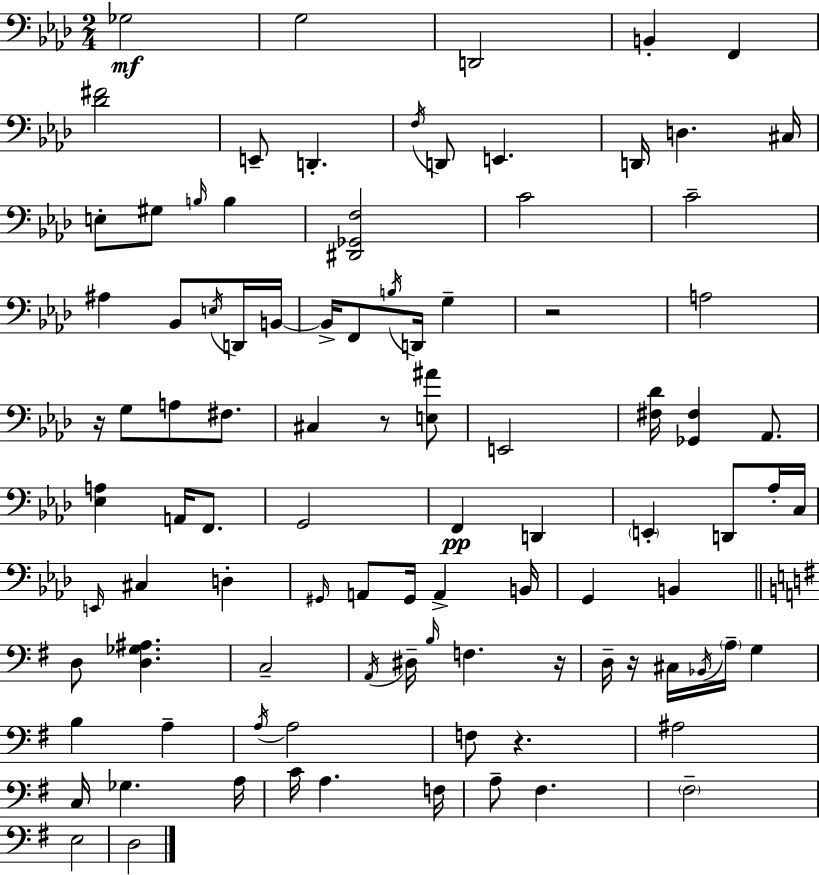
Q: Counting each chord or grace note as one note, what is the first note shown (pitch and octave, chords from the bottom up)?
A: Gb3